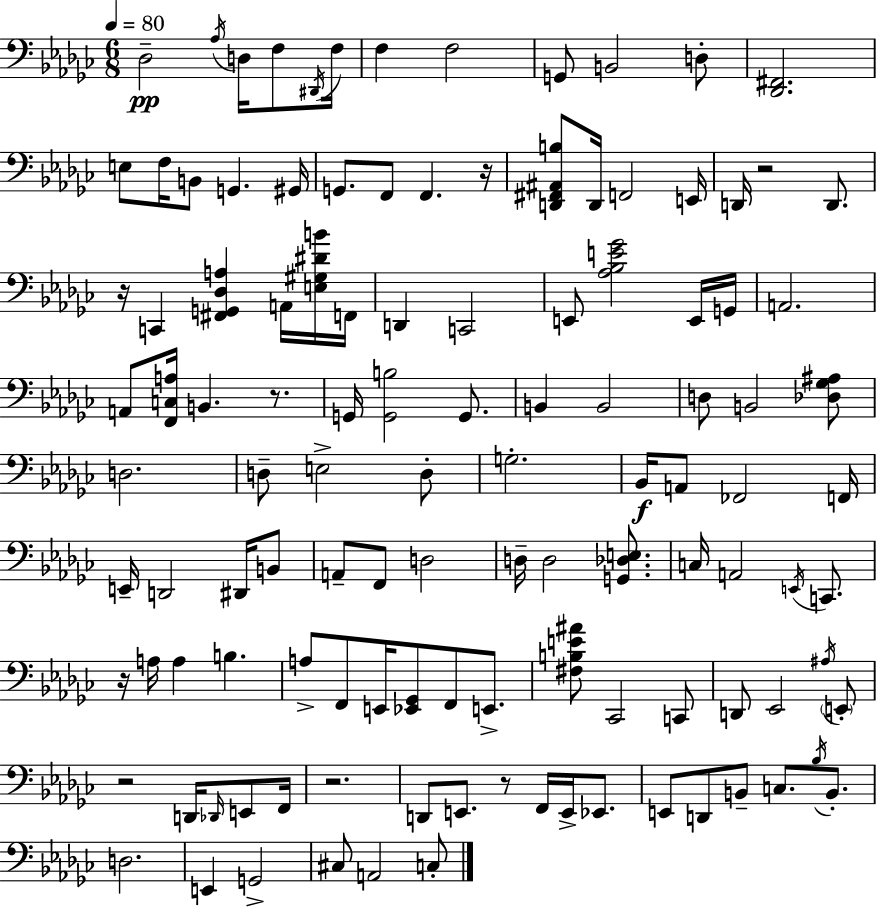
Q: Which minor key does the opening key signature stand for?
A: Eb minor